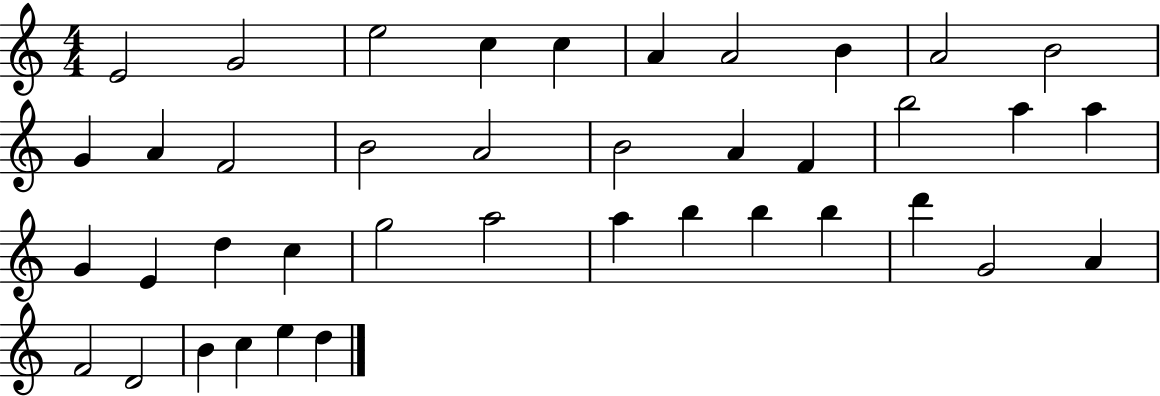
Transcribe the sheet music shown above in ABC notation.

X:1
T:
M:4/4
L:1/8
K:C
E4 G4 | e4 c2 c2 | A2 A4 B2 | A4 B4 |
G2 A2 F4 | B4 A4 | B4 A2 F2 | b4 a2 a2 |
G2 E2 d2 c2 | g4 a4 | a2 b2 b2 b2 | d'2 G4 A2 |
F4 D4 | B2 c2 e2 d2 |]